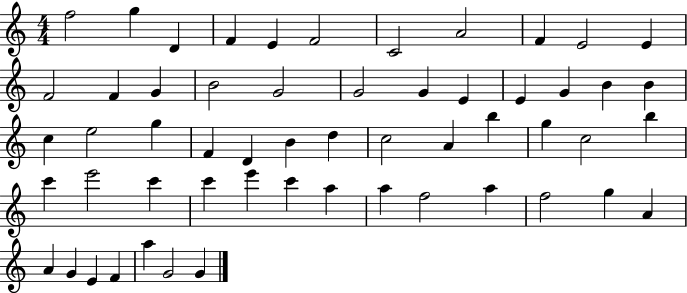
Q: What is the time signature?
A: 4/4